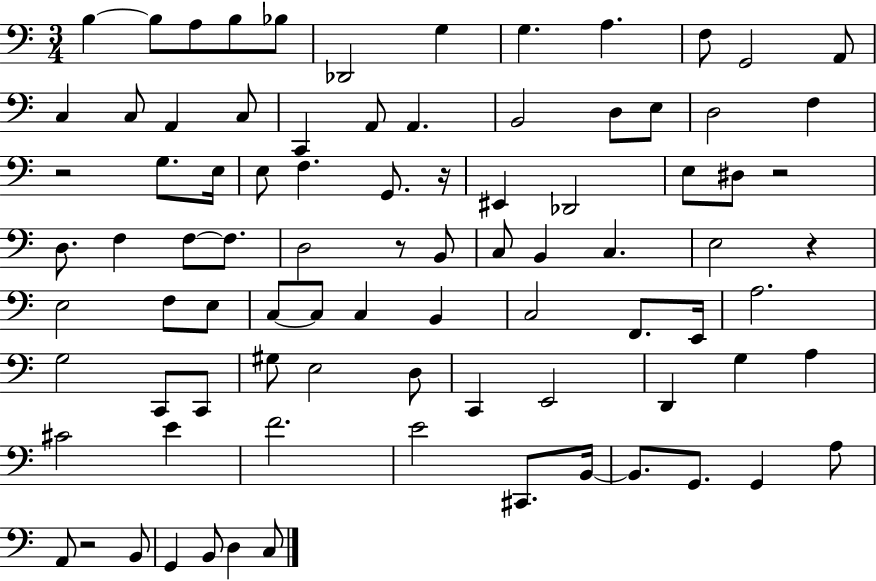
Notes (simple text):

B3/q B3/e A3/e B3/e Bb3/e Db2/h G3/q G3/q. A3/q. F3/e G2/h A2/e C3/q C3/e A2/q C3/e C2/q A2/e A2/q. B2/h D3/e E3/e D3/h F3/q R/h G3/e. E3/s E3/e F3/q. G2/e. R/s E#2/q Db2/h E3/e D#3/e R/h D3/e. F3/q F3/e F3/e. D3/h R/e B2/e C3/e B2/q C3/q. E3/h R/q E3/h F3/e E3/e C3/e C3/e C3/q B2/q C3/h F2/e. E2/s A3/h. G3/h C2/e C2/e G#3/e E3/h D3/e C2/q E2/h D2/q G3/q A3/q C#4/h E4/q F4/h. E4/h C#2/e. B2/s B2/e. G2/e. G2/q A3/e A2/e R/h B2/e G2/q B2/e D3/q C3/e